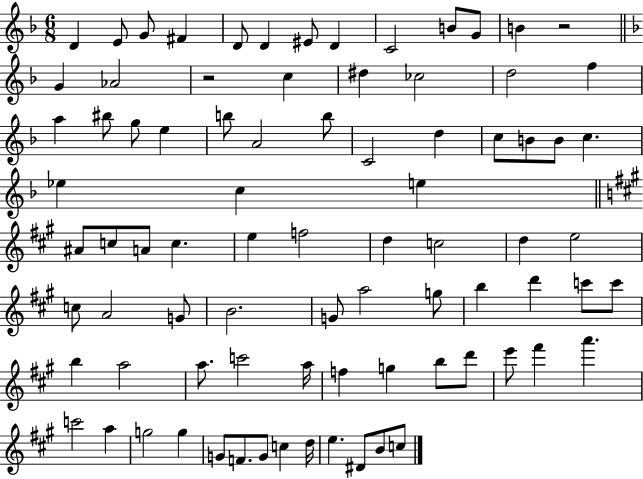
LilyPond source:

{
  \clef treble
  \numericTimeSignature
  \time 6/8
  \key f \major
  d'4 e'8 g'8 fis'4 | d'8 d'4 eis'8 d'4 | c'2 b'8 g'8 | b'4 r2 | \break \bar "||" \break \key d \minor g'4 aes'2 | r2 c''4 | dis''4 ces''2 | d''2 f''4 | \break a''4 bis''8 g''8 e''4 | b''8 a'2 b''8 | c'2 d''4 | c''8 b'8 b'8 c''4. | \break ees''4 c''4 e''4 | \bar "||" \break \key a \major ais'8 c''8 a'8 c''4. | e''4 f''2 | d''4 c''2 | d''4 e''2 | \break c''8 a'2 g'8 | b'2. | g'8 a''2 g''8 | b''4 d'''4 c'''8 c'''8 | \break b''4 a''2 | a''8. c'''2 a''16 | f''4 g''4 b''8 d'''8 | e'''8 fis'''4 a'''4. | \break c'''2 a''4 | g''2 g''4 | g'8 f'8. g'8 c''4 d''16 | e''4. dis'8 b'8 c''8 | \break \bar "|."
}